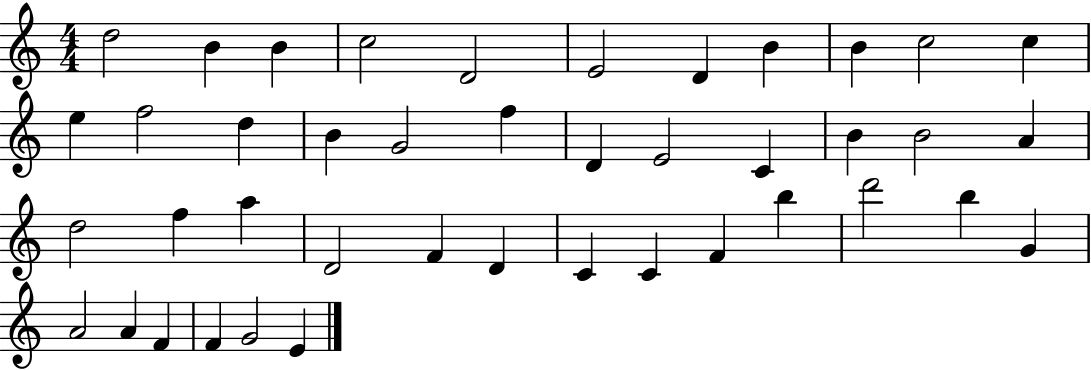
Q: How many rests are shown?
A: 0